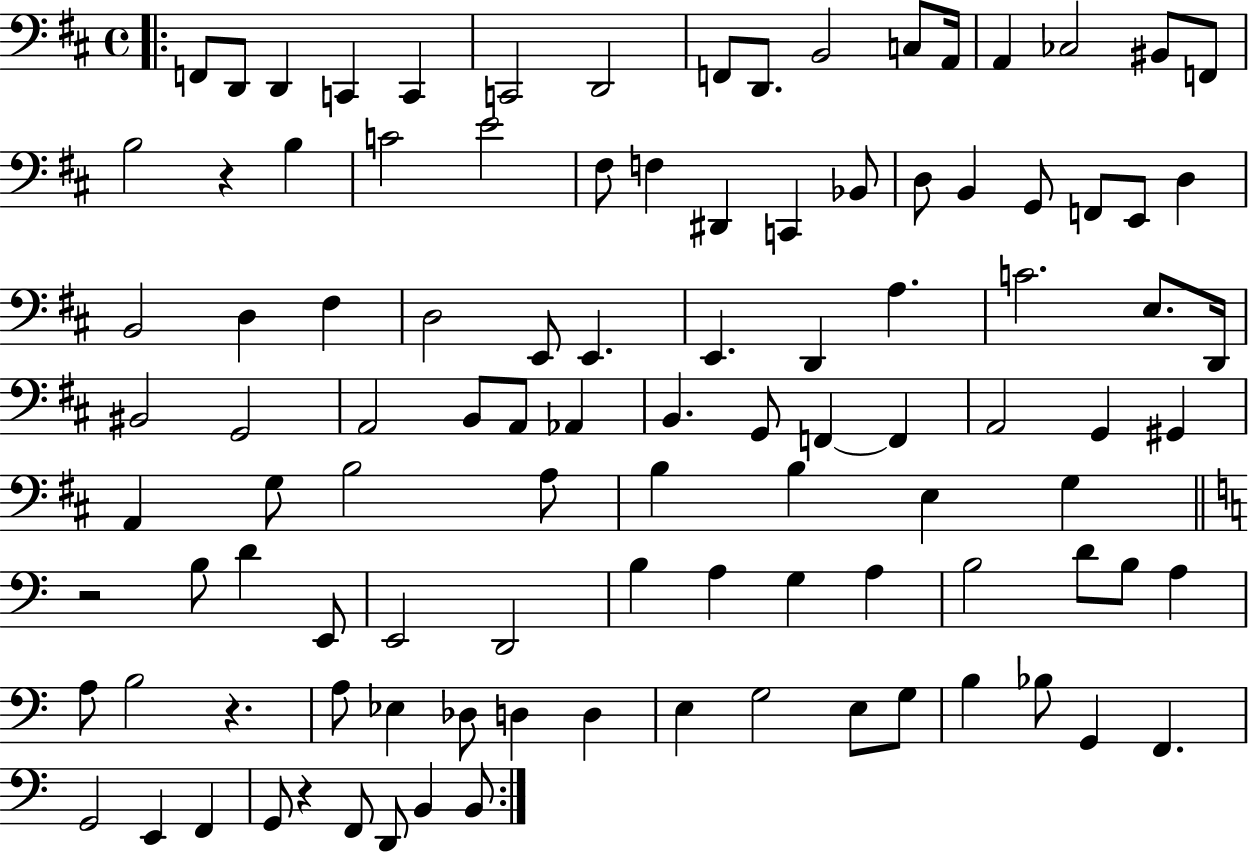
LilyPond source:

{
  \clef bass
  \time 4/4
  \defaultTimeSignature
  \key d \major
  \repeat volta 2 { \bar ".|:" f,8 d,8 d,4 c,4 c,4 | c,2 d,2 | f,8 d,8. b,2 c8 a,16 | a,4 ces2 bis,8 f,8 | \break b2 r4 b4 | c'2 e'2 | fis8 f4 dis,4 c,4 bes,8 | d8 b,4 g,8 f,8 e,8 d4 | \break b,2 d4 fis4 | d2 e,8 e,4. | e,4. d,4 a4. | c'2. e8. d,16 | \break bis,2 g,2 | a,2 b,8 a,8 aes,4 | b,4. g,8 f,4~ f,4 | a,2 g,4 gis,4 | \break a,4 g8 b2 a8 | b4 b4 e4 g4 | \bar "||" \break \key a \minor r2 b8 d'4 e,8 | e,2 d,2 | b4 a4 g4 a4 | b2 d'8 b8 a4 | \break a8 b2 r4. | a8 ees4 des8 d4 d4 | e4 g2 e8 g8 | b4 bes8 g,4 f,4. | \break g,2 e,4 f,4 | g,8 r4 f,8 d,8 b,4 b,8 | }
}